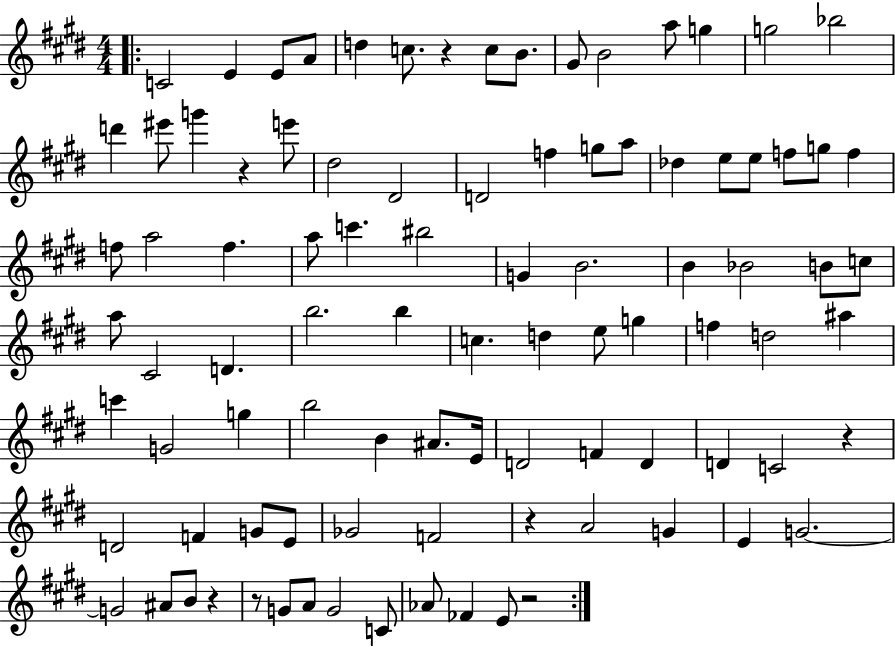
{
  \clef treble
  \numericTimeSignature
  \time 4/4
  \key e \major
  \repeat volta 2 { \bar ".|:" c'2 e'4 e'8 a'8 | d''4 c''8. r4 c''8 b'8. | gis'8 b'2 a''8 g''4 | g''2 bes''2 | \break d'''4 eis'''8 g'''4 r4 e'''8 | dis''2 dis'2 | d'2 f''4 g''8 a''8 | des''4 e''8 e''8 f''8 g''8 f''4 | \break f''8 a''2 f''4. | a''8 c'''4. bis''2 | g'4 b'2. | b'4 bes'2 b'8 c''8 | \break a''8 cis'2 d'4. | b''2. b''4 | c''4. d''4 e''8 g''4 | f''4 d''2 ais''4 | \break c'''4 g'2 g''4 | b''2 b'4 ais'8. e'16 | d'2 f'4 d'4 | d'4 c'2 r4 | \break d'2 f'4 g'8 e'8 | ges'2 f'2 | r4 a'2 g'4 | e'4 g'2.~ | \break g'2 ais'8 b'8 r4 | r8 g'8 a'8 g'2 c'8 | aes'8 fes'4 e'8 r2 | }
}